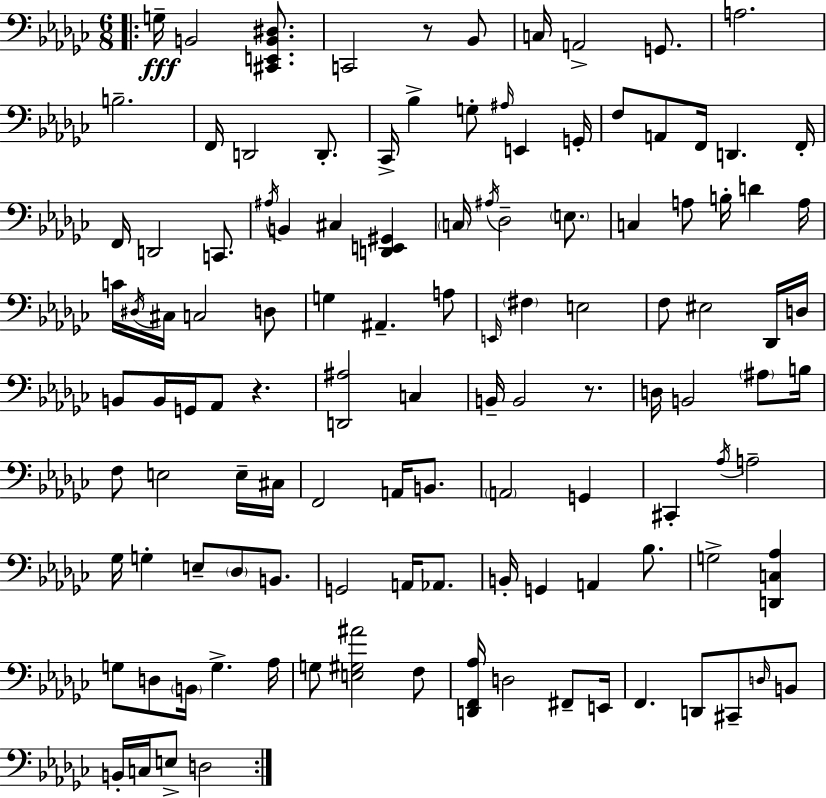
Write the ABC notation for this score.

X:1
T:
M:6/8
L:1/8
K:Ebm clef=bass
|: !fff!!tenuto!=G,/2 =B,,4 [^C,,=E,,=B,,^D,]3/2 | =C,,4 z B,, | =C,/2 !accent!=A,,4 =G,,3/2 | =A,6 |
!tenuto!=B,6 | F,,/2 =D,,4 .=D,,3/2 | !accent!C,,/2 !accent!B,2 .=G, {^A,/2} =E,,2 .=G,,/2 | F, =A,, F,,/2 =D,,3 .F,,/2 |
F,,/2 =D,,4 =C,,3/2 | {/^A,/2} =B,,2 ^C,2 [=D,,=E,,^G,,]2 | =C,/2 {/^A,/2} !tenuto!D,4 =E,3/2 | =C,2 =A, .=B,/2 =D2 =A,/2 |
=C/2 {/^D,/2} ^C,/2 =C,4 =D, | =G,2 !tenuto!^A,,3 =A, | {=E,,/2} ^F,2 =E,4 | F, ^E,4 D,,/2 =D,/2 |
=B,, =B,,/2 =G,,/2 A,, z3 | [=D,,^A,]4 =C,2 | !tenuto!=B,,/2 =B,,4 z3/2 | =D,/2 =B,,4 ^A, =B,/2 |
F, =E,4 !tenuto!=E,/2 ^C,/2 | F,,4 =A,,/2 =B,,3/2 | =A,,4 =G,,2 | .^C,,2 {/A,/2} !tenuto!=A,4 |
G,/2 .=G,2 !tenuto!=E, D, =B,,3/2 | =G,,4 =A,,/2 _A,,3/2 | .=B,,/2 =G,,2 =A,,2 _B,3/2 | !accent!=G,4 [=D,,=C,A,]2 |
=G, =D, =B,,/2 !accent!=G,3 A,/2 | =G, [=E,^G,^A]4 F, | [=D,,F,,A,]/2 =D,4 !tenuto!^F,, =E,,/2 | F,,3 =D,, !tenuto!^C,, {=D,/2} =B,, |
.=B,,/2 =C,/2 !accent!=E, =D,4 :|